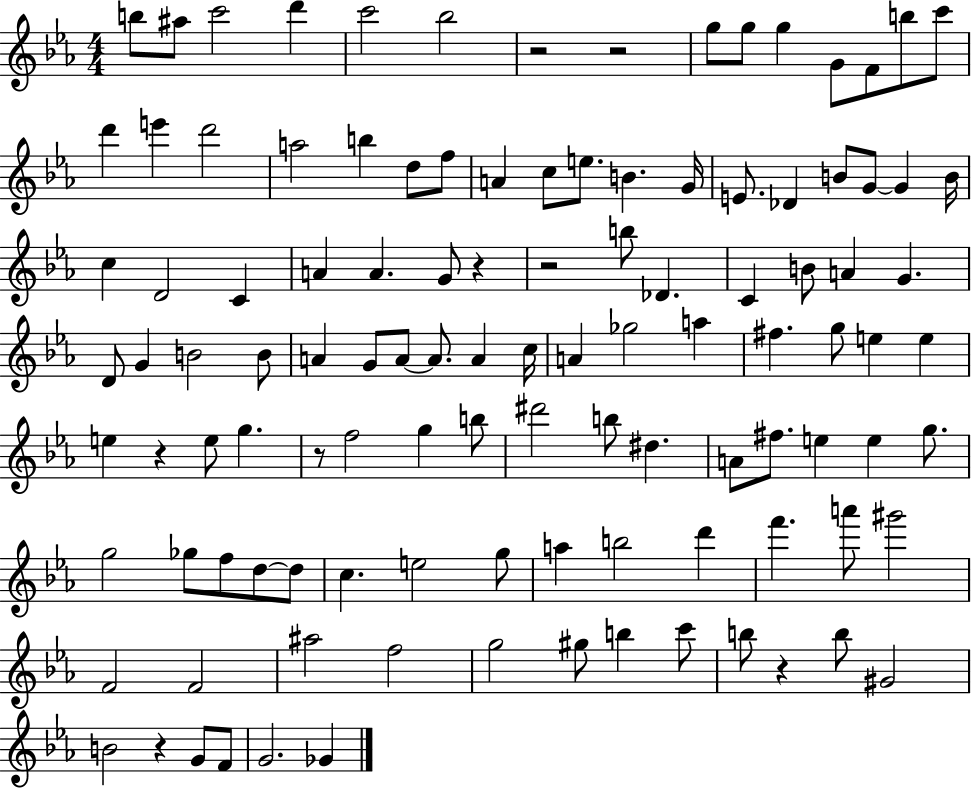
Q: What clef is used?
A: treble